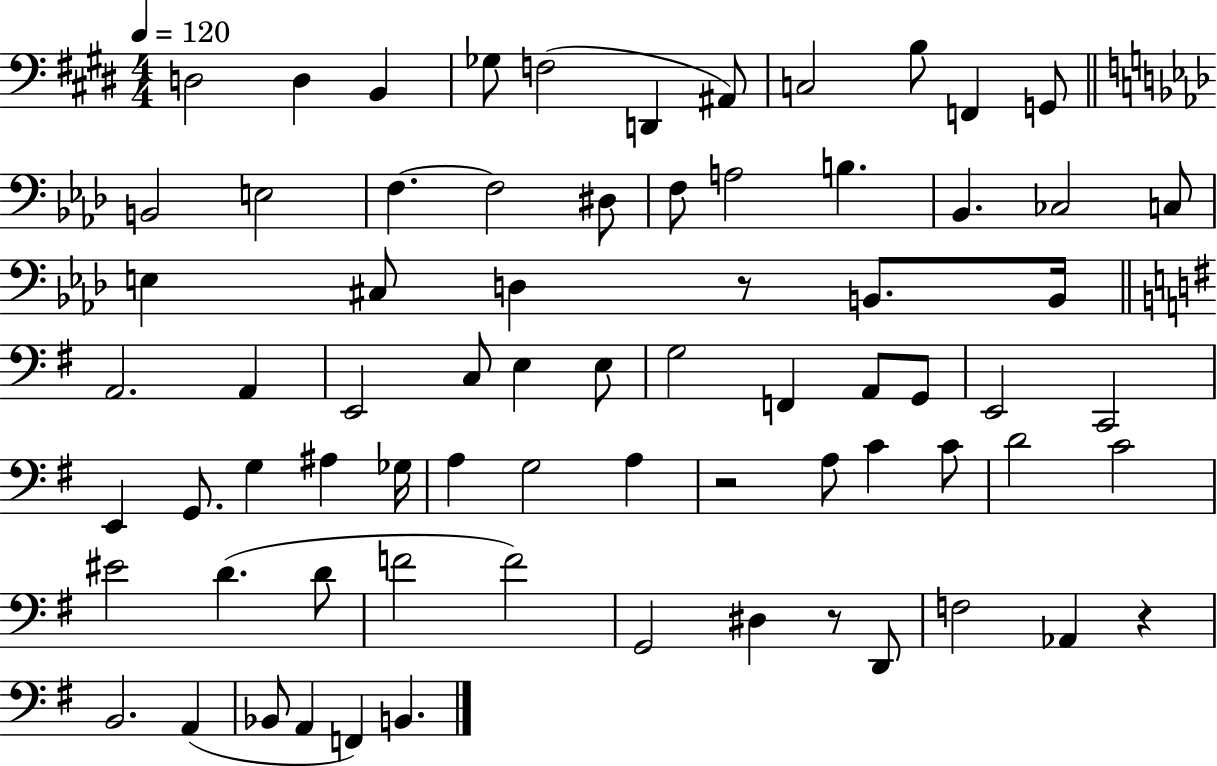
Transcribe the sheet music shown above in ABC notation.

X:1
T:
M:4/4
L:1/8
Q:1/4=120
K:E clef=bass
=D,4 =D,2 B,,2 | _G, (=F,4 =D,,2 ^A,,) | =C,4 B, =F,,2 =G,, ||
K:Fm clef=bass
=B,,4 =E,4 | F,3- F,4 ^D, | F, =A,4 =B,3 | B,,3 _C,4 =C, |
=E,2 ^C, =D,2 z =B,,3/2 =B,,/2 ||
K:G clef=bass
A,,6 A,,2 | E,,4 C, E,2 E, | G,4 =F,,2 A,, G,, | E,,4 C,,4 |
E,,2 G,,3/2 G,2 ^A,2 _G,/2 | A,2 G,4 A,2 | z4 A, C2 C | D4 C4 |
^E4 (D3 D | =F4 =F4) | G,,4 ^D,2 z =D,, | =F,4 _A,,2 z2 |
B,,6 (A,,2 | _B,, A,,2 =F,,2) =B,,3 |]